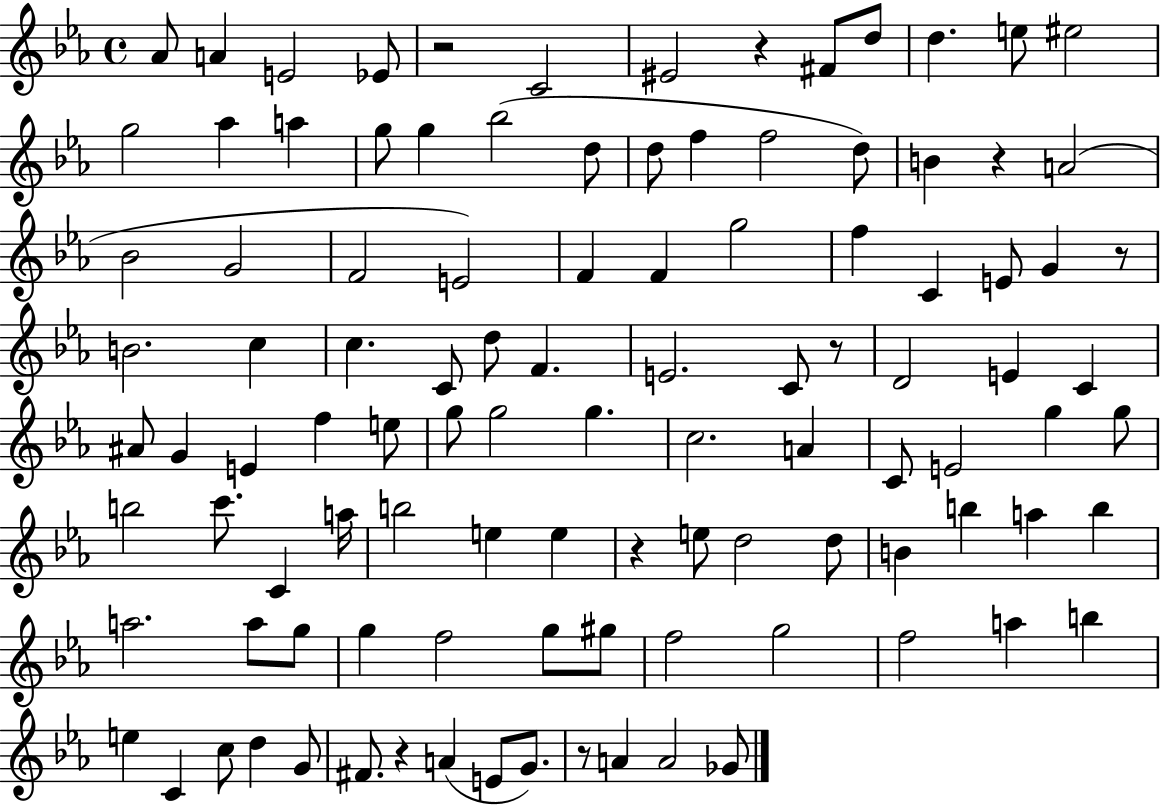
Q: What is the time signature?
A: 4/4